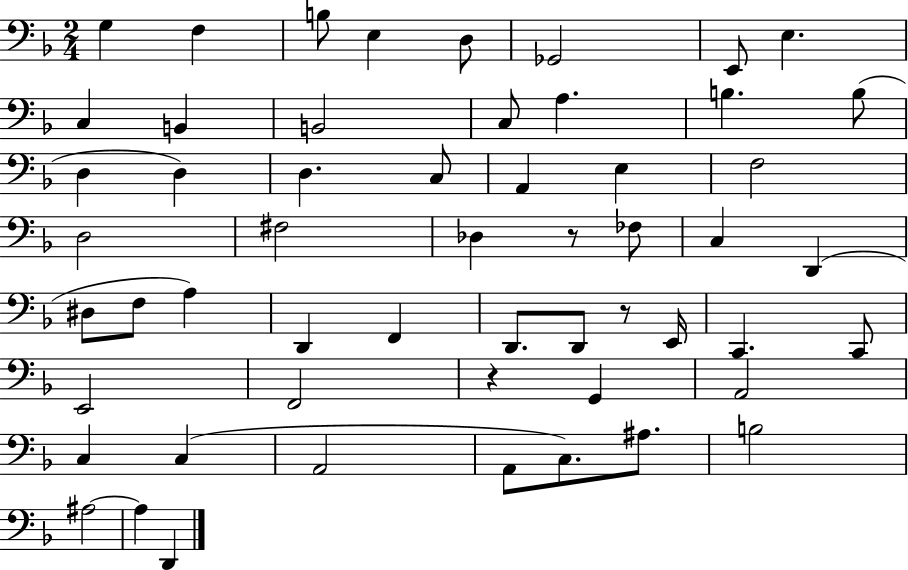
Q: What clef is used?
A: bass